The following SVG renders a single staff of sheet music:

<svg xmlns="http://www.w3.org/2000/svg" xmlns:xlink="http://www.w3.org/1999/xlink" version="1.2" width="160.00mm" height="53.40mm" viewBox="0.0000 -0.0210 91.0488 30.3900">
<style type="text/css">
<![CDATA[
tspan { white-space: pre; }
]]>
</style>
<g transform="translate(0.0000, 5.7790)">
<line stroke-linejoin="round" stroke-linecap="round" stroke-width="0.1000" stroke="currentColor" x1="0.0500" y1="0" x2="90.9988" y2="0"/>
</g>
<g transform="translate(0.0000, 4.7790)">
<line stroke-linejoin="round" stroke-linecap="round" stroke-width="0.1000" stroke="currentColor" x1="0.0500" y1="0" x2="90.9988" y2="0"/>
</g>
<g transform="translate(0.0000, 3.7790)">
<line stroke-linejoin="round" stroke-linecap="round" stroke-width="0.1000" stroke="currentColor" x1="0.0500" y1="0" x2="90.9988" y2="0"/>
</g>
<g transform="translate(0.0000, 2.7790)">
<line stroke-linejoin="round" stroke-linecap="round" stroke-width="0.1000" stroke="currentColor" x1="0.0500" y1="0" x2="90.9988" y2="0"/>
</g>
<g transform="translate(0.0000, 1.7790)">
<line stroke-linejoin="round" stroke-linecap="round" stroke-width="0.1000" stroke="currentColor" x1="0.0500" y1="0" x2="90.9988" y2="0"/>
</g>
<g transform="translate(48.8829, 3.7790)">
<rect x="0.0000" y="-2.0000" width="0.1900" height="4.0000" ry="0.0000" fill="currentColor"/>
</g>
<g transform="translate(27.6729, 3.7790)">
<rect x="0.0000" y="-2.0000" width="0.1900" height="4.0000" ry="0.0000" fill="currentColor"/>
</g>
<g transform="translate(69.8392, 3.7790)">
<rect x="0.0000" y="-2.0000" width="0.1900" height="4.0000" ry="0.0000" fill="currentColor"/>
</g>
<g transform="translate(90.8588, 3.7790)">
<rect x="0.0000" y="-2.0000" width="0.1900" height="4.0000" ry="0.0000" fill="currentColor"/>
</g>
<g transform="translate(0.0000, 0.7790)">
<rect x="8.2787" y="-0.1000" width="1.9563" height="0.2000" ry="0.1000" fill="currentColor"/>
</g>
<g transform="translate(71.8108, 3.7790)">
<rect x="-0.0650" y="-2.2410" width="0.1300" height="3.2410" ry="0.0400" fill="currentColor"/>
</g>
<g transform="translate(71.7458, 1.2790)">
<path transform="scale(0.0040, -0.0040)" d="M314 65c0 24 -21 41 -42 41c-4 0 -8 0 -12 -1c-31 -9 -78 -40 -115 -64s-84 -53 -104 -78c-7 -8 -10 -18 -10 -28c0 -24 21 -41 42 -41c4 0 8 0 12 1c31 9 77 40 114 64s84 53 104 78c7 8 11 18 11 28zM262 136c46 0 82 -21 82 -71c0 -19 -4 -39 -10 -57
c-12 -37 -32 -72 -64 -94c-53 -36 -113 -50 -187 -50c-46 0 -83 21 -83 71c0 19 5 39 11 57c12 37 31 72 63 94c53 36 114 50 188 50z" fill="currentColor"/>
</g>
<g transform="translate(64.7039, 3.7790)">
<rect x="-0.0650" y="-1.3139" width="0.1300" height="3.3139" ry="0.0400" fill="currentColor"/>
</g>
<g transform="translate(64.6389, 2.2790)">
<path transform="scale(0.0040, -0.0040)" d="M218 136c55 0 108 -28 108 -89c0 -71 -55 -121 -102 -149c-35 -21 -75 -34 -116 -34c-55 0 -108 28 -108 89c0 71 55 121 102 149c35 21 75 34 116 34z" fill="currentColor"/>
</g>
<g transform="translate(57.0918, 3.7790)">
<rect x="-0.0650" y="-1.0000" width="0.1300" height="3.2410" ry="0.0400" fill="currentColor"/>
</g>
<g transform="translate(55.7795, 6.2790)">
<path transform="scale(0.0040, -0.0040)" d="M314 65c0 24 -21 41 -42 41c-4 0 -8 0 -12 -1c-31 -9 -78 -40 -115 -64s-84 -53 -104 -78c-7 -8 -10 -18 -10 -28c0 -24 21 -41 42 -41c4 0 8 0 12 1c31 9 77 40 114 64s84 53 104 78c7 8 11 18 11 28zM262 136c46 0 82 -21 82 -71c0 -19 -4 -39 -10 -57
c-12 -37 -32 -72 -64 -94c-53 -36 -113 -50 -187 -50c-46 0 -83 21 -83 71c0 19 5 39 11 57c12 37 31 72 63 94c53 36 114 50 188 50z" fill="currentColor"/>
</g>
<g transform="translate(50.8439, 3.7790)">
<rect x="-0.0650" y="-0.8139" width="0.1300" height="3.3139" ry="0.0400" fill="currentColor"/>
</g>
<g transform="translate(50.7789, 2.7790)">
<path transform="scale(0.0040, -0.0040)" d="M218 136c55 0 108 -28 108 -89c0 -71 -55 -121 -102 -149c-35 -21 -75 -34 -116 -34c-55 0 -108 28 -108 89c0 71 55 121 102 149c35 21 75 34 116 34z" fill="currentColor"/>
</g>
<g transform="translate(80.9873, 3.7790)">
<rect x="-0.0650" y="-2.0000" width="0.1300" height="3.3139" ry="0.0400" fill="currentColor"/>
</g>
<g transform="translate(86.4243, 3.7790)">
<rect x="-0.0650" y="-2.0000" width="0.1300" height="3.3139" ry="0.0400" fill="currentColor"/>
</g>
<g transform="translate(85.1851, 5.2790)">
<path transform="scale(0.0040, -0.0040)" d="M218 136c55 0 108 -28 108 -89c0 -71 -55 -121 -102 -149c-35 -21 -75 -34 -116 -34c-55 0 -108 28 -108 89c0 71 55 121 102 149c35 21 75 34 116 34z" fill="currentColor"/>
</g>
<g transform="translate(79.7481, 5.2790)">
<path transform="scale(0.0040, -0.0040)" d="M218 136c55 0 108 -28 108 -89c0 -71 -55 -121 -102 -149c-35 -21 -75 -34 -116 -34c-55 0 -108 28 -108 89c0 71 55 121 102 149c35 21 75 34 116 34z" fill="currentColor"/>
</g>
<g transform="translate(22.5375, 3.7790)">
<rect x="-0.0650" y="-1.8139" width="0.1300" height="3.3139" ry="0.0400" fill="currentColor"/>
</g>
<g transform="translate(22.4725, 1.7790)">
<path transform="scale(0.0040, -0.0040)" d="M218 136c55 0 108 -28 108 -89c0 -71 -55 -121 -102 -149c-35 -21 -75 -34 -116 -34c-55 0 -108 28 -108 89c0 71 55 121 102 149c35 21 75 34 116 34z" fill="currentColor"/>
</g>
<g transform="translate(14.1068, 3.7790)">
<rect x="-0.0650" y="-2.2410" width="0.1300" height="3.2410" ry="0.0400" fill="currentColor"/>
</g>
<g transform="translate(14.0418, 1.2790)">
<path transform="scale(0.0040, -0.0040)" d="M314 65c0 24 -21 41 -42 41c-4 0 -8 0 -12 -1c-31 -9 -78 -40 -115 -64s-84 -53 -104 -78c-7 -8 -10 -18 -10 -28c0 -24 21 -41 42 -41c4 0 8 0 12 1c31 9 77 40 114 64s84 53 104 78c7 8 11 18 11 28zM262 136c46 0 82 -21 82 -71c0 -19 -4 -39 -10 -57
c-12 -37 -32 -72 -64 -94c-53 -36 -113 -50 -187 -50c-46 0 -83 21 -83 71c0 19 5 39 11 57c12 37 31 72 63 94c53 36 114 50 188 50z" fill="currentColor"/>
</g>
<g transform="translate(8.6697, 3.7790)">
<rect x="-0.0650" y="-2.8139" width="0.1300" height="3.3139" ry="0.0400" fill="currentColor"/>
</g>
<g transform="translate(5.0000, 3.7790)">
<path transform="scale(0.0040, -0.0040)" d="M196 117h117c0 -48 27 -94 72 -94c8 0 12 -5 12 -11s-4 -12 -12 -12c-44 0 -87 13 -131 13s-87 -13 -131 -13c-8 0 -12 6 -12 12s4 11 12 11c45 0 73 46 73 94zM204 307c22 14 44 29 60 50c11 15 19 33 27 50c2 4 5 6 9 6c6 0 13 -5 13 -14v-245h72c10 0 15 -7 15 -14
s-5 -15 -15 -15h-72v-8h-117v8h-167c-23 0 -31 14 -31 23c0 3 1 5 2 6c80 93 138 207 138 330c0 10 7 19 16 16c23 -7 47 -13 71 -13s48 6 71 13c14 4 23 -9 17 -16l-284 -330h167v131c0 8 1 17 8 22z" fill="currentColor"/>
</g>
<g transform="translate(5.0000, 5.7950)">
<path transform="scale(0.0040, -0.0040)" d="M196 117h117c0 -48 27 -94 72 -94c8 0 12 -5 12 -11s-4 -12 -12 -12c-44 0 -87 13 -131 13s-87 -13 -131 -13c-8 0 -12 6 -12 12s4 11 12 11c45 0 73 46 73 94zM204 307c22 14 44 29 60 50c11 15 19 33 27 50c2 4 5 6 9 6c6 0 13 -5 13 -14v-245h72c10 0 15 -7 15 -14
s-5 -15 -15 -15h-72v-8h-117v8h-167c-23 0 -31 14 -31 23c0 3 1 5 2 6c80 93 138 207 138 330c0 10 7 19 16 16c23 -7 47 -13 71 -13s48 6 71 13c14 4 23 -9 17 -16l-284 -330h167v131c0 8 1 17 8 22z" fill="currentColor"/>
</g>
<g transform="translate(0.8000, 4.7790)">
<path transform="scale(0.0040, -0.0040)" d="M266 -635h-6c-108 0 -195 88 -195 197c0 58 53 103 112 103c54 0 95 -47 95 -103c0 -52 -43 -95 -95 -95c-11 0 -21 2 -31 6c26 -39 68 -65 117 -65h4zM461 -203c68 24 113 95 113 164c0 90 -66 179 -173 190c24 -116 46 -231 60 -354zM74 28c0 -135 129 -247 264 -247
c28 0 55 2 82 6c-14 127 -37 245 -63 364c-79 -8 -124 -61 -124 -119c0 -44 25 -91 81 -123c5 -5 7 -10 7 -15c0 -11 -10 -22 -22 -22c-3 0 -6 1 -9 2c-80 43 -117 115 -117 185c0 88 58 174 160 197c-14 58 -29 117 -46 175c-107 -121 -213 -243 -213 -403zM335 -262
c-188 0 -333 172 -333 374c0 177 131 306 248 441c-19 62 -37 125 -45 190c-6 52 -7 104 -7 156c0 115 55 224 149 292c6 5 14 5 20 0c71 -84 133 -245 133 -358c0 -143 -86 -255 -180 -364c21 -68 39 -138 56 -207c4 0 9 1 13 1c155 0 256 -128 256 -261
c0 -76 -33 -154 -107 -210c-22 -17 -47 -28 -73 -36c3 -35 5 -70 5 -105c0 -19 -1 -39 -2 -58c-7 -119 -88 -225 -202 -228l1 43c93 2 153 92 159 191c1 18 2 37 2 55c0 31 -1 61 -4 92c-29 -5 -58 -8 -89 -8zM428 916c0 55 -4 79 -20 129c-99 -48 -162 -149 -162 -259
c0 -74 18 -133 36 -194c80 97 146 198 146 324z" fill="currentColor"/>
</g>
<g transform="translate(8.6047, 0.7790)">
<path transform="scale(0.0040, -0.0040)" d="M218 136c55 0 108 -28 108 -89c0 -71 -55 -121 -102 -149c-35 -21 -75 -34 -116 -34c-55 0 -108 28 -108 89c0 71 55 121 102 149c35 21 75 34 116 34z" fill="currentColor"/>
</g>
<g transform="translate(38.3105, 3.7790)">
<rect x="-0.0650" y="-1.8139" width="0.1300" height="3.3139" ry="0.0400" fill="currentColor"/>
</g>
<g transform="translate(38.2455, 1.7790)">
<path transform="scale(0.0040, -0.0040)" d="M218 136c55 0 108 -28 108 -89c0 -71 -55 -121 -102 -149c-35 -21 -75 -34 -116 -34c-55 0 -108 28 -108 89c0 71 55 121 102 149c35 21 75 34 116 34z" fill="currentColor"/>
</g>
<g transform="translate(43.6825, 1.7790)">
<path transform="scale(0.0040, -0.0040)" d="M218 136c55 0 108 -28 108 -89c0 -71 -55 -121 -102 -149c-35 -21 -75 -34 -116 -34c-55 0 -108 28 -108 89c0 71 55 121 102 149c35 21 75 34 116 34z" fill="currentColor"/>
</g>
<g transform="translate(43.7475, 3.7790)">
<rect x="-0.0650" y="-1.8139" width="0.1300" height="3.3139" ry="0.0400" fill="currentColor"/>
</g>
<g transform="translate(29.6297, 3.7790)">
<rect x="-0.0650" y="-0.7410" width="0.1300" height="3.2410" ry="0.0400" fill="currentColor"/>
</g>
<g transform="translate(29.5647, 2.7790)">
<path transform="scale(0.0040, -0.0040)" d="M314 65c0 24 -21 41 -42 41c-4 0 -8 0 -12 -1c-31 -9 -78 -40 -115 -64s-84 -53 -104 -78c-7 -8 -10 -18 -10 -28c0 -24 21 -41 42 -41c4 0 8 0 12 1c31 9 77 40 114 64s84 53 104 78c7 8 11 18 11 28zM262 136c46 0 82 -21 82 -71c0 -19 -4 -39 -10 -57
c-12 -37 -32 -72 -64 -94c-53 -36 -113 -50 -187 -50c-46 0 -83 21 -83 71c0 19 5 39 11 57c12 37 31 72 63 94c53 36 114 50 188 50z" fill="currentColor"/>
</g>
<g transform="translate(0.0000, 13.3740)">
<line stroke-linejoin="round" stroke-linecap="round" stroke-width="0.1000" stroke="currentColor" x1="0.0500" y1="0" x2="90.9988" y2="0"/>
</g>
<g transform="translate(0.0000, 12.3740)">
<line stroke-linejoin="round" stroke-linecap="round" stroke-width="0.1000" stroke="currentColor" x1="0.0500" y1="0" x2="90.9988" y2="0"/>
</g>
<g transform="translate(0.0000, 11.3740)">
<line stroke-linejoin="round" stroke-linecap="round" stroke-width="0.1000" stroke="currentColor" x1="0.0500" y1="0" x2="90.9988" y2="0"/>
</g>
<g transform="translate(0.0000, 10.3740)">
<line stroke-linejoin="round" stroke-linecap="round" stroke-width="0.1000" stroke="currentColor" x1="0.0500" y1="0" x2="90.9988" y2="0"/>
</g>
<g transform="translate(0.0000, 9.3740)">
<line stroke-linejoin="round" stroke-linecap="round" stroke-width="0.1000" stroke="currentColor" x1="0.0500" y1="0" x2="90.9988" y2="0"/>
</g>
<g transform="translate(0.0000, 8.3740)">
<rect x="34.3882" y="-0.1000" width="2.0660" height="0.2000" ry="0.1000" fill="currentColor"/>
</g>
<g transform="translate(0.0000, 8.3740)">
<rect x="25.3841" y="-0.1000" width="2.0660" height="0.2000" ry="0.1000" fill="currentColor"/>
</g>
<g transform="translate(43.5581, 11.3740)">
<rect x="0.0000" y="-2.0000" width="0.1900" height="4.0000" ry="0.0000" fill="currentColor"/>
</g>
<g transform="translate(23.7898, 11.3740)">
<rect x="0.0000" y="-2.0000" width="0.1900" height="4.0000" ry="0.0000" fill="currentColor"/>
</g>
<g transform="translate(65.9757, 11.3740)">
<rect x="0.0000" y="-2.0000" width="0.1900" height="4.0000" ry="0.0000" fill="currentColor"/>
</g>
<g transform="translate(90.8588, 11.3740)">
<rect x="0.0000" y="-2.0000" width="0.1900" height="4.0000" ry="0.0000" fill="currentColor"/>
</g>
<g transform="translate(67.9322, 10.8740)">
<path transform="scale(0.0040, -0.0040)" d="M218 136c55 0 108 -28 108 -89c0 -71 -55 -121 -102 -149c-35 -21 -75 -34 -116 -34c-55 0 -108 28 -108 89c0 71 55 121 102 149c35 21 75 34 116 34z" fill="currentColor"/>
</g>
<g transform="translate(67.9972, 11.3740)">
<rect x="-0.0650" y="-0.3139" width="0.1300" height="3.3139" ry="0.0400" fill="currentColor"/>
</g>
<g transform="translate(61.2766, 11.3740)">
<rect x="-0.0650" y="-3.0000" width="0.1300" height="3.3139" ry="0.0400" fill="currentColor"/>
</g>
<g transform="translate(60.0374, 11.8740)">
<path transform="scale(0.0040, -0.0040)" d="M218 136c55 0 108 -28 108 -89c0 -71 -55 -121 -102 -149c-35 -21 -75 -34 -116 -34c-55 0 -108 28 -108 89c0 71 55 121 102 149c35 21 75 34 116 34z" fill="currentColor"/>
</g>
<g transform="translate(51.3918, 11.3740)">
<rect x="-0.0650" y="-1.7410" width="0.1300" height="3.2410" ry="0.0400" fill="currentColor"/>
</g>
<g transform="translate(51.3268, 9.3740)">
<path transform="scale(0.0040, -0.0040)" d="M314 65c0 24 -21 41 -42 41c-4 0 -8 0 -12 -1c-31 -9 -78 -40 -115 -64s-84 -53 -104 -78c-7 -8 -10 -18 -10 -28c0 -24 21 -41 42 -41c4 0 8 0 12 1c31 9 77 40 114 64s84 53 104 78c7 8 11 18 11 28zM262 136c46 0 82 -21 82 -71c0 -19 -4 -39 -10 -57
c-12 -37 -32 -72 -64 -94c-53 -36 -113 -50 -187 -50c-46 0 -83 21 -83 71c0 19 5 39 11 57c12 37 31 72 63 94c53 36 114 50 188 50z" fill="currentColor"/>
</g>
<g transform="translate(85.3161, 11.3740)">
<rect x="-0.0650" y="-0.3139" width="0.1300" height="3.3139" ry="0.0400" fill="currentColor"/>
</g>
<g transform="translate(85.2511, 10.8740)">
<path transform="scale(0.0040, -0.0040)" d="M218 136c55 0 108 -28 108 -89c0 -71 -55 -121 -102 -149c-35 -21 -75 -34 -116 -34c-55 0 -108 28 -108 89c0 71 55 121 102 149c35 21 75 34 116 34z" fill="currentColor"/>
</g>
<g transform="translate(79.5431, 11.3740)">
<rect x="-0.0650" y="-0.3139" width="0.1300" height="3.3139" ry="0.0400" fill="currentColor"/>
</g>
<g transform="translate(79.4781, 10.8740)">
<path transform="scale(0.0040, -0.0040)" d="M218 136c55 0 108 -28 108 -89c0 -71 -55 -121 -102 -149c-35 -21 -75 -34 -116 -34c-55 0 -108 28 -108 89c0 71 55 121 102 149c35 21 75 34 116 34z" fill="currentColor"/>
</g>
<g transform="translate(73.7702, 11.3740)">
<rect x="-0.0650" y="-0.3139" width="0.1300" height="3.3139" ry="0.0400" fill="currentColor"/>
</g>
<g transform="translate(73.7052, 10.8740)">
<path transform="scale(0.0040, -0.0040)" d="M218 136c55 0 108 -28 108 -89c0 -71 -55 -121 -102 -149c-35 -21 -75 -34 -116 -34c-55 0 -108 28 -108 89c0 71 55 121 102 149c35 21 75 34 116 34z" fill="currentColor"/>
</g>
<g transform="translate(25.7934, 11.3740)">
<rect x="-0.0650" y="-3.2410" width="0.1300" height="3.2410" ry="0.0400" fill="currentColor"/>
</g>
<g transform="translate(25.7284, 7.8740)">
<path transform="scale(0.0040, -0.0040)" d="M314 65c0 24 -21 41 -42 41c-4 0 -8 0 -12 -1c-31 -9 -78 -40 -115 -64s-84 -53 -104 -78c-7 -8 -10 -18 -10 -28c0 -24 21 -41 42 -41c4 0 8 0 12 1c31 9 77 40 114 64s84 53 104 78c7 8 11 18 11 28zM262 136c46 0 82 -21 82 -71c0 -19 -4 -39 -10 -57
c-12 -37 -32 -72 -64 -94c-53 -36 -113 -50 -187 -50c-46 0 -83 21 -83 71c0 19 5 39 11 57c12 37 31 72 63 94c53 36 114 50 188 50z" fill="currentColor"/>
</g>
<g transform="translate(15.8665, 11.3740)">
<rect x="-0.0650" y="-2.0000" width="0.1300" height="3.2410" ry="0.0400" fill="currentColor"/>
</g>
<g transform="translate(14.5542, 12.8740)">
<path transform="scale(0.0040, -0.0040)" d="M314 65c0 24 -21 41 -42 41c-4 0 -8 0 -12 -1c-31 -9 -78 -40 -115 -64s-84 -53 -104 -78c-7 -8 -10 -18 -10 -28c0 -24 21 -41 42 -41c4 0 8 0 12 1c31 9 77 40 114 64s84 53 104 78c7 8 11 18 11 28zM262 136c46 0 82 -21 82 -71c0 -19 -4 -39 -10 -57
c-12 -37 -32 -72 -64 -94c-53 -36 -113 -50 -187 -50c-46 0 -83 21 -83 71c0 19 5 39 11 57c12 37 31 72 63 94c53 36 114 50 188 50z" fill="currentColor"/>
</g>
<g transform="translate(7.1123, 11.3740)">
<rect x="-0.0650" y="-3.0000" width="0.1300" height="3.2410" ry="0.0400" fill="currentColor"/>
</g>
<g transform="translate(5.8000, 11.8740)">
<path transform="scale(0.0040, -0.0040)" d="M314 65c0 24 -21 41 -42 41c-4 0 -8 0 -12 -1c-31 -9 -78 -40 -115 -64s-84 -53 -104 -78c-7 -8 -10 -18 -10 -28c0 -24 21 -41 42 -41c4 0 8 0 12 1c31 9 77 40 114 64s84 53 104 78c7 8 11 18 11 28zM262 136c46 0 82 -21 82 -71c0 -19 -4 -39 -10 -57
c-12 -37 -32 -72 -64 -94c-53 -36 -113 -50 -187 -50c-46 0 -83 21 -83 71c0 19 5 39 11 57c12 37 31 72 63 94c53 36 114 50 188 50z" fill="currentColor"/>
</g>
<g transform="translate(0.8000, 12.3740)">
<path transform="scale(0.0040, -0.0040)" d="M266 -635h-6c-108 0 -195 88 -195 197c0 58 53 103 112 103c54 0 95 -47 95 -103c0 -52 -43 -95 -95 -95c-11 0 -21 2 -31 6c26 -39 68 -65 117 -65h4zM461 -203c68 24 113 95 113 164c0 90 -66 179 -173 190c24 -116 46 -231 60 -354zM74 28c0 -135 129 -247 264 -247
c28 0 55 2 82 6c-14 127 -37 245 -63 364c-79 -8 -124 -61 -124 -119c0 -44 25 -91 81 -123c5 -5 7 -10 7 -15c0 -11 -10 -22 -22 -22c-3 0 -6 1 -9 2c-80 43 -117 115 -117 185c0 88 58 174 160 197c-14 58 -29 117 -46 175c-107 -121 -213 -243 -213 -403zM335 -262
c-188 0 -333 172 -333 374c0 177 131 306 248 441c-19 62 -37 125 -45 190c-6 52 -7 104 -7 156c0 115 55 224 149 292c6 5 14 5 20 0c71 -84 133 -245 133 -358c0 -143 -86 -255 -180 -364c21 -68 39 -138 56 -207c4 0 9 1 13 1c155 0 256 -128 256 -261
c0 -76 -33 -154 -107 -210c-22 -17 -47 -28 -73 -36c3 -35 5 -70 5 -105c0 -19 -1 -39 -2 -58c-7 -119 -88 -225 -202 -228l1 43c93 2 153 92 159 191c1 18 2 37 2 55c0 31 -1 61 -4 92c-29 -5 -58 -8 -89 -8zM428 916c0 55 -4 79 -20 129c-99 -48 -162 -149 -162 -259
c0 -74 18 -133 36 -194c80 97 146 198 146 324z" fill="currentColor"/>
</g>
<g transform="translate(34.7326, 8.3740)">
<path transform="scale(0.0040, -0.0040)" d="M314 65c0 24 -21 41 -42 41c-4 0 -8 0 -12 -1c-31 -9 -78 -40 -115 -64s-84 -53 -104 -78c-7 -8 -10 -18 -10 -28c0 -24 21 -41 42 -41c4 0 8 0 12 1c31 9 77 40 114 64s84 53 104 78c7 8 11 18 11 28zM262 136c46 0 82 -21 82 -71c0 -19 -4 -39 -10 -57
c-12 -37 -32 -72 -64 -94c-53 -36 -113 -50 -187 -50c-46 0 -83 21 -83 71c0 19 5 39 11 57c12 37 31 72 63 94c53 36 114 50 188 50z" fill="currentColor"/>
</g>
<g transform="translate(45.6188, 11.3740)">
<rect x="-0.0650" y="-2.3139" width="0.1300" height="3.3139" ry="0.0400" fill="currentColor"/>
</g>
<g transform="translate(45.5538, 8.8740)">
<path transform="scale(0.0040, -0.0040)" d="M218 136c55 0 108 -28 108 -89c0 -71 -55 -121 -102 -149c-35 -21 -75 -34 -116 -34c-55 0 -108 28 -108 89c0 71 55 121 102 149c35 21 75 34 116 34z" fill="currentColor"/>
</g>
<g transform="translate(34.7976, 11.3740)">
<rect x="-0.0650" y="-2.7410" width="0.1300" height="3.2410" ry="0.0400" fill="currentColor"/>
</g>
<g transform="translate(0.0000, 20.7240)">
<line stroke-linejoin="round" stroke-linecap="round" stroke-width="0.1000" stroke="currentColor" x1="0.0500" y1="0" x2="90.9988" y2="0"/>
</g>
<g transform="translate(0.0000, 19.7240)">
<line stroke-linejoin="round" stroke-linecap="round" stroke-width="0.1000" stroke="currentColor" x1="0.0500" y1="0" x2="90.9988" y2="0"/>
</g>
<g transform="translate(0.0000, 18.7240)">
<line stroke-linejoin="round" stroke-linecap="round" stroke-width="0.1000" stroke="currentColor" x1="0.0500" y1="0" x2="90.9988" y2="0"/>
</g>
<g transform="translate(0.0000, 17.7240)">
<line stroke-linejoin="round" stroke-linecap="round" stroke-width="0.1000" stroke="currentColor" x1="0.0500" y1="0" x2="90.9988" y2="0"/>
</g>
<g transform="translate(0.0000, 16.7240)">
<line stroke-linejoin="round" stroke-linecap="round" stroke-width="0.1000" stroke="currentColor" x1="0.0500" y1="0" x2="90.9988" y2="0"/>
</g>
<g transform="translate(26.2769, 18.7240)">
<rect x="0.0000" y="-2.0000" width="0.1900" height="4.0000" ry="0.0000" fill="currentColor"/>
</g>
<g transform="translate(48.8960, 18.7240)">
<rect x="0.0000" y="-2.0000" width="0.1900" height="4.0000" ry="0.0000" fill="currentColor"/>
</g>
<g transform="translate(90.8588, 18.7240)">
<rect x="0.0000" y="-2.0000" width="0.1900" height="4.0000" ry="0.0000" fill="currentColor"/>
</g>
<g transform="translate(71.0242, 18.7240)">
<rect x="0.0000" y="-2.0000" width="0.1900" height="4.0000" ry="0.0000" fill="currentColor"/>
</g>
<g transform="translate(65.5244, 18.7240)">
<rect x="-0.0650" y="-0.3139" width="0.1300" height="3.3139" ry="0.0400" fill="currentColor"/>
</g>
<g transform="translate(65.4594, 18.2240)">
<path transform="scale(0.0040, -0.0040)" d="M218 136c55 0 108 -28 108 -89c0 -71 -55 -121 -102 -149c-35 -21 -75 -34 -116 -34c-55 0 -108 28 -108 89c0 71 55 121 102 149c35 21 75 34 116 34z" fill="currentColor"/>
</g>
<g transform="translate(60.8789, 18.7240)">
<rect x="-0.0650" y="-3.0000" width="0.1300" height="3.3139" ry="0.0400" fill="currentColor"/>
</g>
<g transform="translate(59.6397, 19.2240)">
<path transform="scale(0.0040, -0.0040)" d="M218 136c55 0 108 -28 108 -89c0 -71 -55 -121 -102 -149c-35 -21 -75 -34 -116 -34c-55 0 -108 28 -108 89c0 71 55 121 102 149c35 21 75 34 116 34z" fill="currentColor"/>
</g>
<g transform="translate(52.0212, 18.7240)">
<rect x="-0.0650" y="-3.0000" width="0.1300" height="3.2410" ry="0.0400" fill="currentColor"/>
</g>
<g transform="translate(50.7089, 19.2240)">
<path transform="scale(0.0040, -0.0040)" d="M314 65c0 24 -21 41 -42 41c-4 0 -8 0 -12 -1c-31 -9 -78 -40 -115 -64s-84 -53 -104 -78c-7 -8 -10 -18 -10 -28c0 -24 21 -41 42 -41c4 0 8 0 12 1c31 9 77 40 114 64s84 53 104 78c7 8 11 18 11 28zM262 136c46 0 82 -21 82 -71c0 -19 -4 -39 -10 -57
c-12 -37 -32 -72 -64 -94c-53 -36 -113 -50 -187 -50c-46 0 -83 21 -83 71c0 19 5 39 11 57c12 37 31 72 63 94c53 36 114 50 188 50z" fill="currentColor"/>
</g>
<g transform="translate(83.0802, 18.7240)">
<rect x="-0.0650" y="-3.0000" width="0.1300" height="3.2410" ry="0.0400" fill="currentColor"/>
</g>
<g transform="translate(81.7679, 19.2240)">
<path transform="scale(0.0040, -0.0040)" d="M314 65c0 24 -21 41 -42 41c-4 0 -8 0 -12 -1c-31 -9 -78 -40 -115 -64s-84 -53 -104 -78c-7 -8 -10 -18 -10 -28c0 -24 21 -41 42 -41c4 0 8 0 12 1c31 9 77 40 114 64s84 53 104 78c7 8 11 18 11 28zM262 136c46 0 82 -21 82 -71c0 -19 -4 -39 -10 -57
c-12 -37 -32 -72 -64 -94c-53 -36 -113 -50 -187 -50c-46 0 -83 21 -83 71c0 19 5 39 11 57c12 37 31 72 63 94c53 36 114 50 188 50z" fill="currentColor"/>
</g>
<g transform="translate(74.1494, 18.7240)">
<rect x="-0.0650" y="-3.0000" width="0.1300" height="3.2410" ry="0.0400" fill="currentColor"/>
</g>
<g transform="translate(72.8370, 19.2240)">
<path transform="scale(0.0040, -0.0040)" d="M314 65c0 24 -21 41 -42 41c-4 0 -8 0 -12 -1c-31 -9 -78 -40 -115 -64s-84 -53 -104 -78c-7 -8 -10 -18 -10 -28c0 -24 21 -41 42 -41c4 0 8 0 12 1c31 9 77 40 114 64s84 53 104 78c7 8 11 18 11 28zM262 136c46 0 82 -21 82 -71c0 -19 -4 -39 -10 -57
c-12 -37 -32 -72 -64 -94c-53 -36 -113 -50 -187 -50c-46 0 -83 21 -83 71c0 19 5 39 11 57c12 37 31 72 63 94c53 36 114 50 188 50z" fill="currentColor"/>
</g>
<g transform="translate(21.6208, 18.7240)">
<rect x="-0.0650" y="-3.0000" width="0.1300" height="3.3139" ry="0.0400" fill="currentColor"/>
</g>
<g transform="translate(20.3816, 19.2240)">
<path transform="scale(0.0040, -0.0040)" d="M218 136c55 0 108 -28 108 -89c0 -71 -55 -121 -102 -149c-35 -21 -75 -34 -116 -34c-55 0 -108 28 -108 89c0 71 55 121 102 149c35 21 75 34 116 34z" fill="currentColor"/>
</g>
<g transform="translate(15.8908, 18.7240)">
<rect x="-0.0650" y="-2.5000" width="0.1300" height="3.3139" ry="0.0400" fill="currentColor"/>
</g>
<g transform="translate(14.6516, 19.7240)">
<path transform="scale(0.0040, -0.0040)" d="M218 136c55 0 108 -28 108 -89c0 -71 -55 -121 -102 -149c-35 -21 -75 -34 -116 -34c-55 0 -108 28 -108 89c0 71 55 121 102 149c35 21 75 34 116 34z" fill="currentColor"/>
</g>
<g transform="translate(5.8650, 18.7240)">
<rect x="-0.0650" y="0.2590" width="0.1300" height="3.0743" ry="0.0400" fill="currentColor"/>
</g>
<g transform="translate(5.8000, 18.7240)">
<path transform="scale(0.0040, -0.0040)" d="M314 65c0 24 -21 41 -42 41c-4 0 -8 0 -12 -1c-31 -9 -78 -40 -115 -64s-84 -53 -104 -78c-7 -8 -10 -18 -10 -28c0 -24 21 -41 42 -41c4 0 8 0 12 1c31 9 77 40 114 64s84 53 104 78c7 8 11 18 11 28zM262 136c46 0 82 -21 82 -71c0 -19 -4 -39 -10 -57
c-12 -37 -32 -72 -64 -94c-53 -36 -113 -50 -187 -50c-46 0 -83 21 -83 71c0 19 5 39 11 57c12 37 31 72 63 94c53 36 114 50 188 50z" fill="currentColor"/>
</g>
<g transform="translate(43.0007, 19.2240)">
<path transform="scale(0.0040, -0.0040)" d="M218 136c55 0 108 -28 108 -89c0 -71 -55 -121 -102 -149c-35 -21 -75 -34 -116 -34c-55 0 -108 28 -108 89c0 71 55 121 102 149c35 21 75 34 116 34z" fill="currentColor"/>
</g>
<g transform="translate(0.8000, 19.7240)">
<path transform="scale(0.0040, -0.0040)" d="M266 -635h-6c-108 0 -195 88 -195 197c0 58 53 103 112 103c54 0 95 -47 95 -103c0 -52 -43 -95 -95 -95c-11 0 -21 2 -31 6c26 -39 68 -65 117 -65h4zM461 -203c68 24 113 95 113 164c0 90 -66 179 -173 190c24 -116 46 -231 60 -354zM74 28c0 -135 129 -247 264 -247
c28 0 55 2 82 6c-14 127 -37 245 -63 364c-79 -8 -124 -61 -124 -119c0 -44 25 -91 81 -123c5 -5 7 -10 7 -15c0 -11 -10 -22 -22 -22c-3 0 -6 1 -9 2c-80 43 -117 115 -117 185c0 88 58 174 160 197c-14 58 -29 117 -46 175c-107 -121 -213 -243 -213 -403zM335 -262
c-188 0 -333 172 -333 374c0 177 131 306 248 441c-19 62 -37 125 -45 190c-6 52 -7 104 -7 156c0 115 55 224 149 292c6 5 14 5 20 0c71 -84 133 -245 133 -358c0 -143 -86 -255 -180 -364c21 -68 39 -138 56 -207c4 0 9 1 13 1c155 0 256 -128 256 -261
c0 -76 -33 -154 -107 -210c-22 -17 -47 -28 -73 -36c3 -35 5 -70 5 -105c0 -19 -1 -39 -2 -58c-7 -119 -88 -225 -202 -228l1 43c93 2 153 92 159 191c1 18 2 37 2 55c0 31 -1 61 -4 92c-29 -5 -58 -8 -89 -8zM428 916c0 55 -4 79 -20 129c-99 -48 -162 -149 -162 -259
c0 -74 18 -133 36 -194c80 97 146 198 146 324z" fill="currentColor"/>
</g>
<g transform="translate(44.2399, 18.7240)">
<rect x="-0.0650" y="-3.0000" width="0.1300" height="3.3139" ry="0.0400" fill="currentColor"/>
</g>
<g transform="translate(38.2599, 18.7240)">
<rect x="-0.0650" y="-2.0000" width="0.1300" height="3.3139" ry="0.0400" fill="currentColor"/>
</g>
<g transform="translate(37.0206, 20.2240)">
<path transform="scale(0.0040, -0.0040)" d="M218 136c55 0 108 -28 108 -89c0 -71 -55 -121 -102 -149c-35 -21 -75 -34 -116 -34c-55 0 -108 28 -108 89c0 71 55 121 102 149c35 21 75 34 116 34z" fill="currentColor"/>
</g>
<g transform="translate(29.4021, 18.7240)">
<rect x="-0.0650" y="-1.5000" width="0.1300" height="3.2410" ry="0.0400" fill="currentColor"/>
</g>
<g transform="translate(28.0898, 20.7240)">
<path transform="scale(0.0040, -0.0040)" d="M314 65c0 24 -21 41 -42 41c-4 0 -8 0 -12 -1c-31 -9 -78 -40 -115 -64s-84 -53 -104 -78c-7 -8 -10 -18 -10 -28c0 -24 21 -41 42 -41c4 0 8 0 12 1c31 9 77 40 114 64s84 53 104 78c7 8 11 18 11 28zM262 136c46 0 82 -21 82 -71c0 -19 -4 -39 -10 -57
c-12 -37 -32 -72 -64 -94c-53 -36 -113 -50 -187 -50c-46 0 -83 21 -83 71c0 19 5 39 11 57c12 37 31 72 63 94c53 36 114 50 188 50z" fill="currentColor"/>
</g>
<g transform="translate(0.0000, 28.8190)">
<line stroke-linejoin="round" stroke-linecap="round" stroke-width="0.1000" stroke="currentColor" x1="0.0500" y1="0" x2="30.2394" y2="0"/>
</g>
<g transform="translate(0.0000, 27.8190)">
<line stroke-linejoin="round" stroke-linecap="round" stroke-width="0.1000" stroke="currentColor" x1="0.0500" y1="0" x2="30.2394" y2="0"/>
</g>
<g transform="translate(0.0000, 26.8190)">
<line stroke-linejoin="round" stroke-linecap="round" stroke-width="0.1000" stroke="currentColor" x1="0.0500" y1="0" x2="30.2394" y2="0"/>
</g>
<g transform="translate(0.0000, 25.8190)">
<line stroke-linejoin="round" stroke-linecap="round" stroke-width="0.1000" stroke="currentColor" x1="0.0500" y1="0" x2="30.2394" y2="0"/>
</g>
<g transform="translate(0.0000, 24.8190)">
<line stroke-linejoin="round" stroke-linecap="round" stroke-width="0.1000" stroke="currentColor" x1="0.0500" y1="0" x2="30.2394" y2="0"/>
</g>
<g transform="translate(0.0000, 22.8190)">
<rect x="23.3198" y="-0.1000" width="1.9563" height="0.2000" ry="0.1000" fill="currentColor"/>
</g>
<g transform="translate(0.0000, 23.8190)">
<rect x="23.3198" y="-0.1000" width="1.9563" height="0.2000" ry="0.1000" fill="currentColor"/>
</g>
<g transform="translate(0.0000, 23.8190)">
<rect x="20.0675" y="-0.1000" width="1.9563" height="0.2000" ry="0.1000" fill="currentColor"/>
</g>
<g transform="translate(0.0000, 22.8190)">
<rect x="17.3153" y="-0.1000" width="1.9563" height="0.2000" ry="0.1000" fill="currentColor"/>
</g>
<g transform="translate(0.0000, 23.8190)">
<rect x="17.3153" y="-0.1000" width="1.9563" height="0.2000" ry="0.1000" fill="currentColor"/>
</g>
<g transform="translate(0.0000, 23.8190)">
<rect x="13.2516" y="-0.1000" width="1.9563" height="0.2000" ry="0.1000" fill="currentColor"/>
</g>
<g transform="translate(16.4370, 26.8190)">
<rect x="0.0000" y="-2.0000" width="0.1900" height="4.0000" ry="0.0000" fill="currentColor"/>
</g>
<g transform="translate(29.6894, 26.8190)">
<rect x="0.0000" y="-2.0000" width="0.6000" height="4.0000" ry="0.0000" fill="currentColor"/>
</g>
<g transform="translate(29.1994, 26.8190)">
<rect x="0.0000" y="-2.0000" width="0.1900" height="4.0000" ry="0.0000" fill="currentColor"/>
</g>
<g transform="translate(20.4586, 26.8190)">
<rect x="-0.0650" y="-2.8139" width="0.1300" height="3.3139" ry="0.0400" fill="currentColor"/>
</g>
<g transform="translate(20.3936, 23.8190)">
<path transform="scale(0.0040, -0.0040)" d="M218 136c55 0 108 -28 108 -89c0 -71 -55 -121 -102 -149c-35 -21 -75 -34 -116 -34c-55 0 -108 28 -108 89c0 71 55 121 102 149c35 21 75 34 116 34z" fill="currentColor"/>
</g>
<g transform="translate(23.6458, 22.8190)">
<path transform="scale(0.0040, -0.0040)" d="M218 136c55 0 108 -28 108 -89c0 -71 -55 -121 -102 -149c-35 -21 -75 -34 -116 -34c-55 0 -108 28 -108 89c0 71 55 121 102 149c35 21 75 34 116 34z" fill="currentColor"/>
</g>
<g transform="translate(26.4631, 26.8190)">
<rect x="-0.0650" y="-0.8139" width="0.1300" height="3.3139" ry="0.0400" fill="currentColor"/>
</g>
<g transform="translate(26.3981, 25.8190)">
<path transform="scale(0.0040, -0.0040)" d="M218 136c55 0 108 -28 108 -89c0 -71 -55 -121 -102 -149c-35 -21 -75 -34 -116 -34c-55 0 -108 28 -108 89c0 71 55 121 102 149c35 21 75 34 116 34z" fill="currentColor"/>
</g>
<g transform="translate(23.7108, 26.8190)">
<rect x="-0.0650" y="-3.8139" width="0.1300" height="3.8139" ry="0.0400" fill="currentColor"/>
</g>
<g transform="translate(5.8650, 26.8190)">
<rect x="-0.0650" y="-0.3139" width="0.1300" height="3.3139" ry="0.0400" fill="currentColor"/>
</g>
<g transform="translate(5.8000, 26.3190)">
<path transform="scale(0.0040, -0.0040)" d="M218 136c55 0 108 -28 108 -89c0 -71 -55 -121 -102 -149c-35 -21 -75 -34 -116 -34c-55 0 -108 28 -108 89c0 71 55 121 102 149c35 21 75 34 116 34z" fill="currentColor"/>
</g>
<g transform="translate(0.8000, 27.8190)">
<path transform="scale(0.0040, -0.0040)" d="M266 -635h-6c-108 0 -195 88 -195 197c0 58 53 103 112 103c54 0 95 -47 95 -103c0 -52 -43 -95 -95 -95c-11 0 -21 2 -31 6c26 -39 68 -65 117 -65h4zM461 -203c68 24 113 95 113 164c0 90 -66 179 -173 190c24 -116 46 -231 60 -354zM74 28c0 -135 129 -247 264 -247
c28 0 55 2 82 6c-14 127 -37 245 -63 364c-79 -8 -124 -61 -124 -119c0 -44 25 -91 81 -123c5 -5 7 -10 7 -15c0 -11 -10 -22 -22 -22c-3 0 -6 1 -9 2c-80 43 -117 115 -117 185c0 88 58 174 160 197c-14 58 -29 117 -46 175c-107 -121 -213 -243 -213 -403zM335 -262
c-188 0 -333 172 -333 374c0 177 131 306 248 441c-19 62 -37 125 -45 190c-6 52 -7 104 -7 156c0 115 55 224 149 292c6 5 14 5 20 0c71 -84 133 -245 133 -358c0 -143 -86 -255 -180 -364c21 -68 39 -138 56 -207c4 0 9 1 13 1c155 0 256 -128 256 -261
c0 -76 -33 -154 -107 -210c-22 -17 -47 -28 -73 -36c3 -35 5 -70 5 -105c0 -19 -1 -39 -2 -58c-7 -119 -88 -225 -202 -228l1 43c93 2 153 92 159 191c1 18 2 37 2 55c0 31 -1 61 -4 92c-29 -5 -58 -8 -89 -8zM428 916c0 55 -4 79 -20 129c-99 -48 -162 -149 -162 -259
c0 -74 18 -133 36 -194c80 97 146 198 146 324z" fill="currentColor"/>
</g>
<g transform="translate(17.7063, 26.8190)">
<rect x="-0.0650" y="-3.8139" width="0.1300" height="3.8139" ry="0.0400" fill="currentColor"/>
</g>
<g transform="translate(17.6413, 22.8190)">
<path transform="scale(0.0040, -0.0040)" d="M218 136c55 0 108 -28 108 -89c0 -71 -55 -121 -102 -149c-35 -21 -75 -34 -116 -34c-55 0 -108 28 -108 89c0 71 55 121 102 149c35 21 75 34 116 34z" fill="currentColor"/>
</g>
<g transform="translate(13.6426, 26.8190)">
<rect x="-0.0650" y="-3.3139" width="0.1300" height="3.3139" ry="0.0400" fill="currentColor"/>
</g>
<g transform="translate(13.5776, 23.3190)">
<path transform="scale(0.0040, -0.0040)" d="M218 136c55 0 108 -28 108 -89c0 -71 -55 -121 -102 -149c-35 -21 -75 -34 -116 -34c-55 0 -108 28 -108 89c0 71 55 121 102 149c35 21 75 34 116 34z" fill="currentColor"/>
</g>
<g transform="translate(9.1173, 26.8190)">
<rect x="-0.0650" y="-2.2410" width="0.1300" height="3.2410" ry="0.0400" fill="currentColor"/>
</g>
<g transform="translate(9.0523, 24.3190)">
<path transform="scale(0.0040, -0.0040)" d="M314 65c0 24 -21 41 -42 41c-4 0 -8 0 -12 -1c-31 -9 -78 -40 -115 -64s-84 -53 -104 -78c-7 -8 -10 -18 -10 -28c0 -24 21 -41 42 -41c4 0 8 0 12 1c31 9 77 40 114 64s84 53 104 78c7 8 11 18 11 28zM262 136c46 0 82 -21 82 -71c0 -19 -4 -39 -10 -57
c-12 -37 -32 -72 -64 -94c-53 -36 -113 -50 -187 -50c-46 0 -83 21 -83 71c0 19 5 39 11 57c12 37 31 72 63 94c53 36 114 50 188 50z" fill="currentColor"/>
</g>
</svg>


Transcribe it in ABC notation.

X:1
T:
M:4/4
L:1/8
K:C
a2 g4 f2 | d4 f2 f2 | d2 D4 e2 | g4 F2 F2 |
A4 F4 | b4 a4 | g2 f4 A2 | c2 c2 c2 c2 |
B4 G2 A2 | E4 F2 A2 | A4 A2 c2 | A4 A4 |
c2 g4 b2 | c'2 a2 c'2 d2 |]